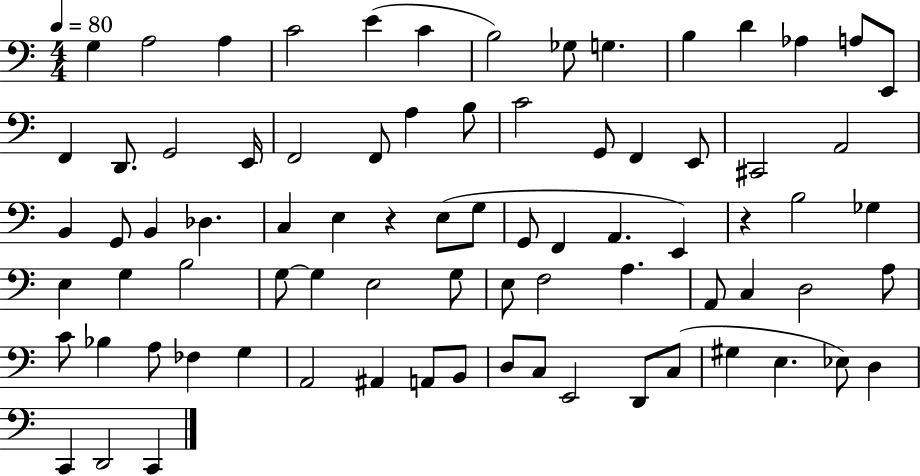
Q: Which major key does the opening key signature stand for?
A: C major